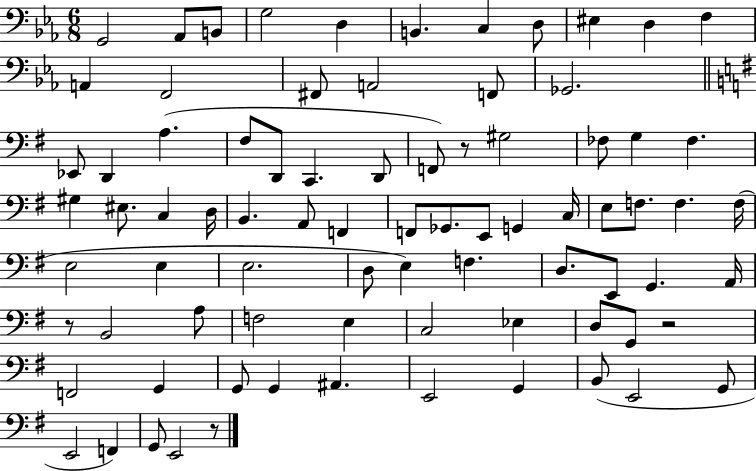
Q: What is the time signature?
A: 6/8